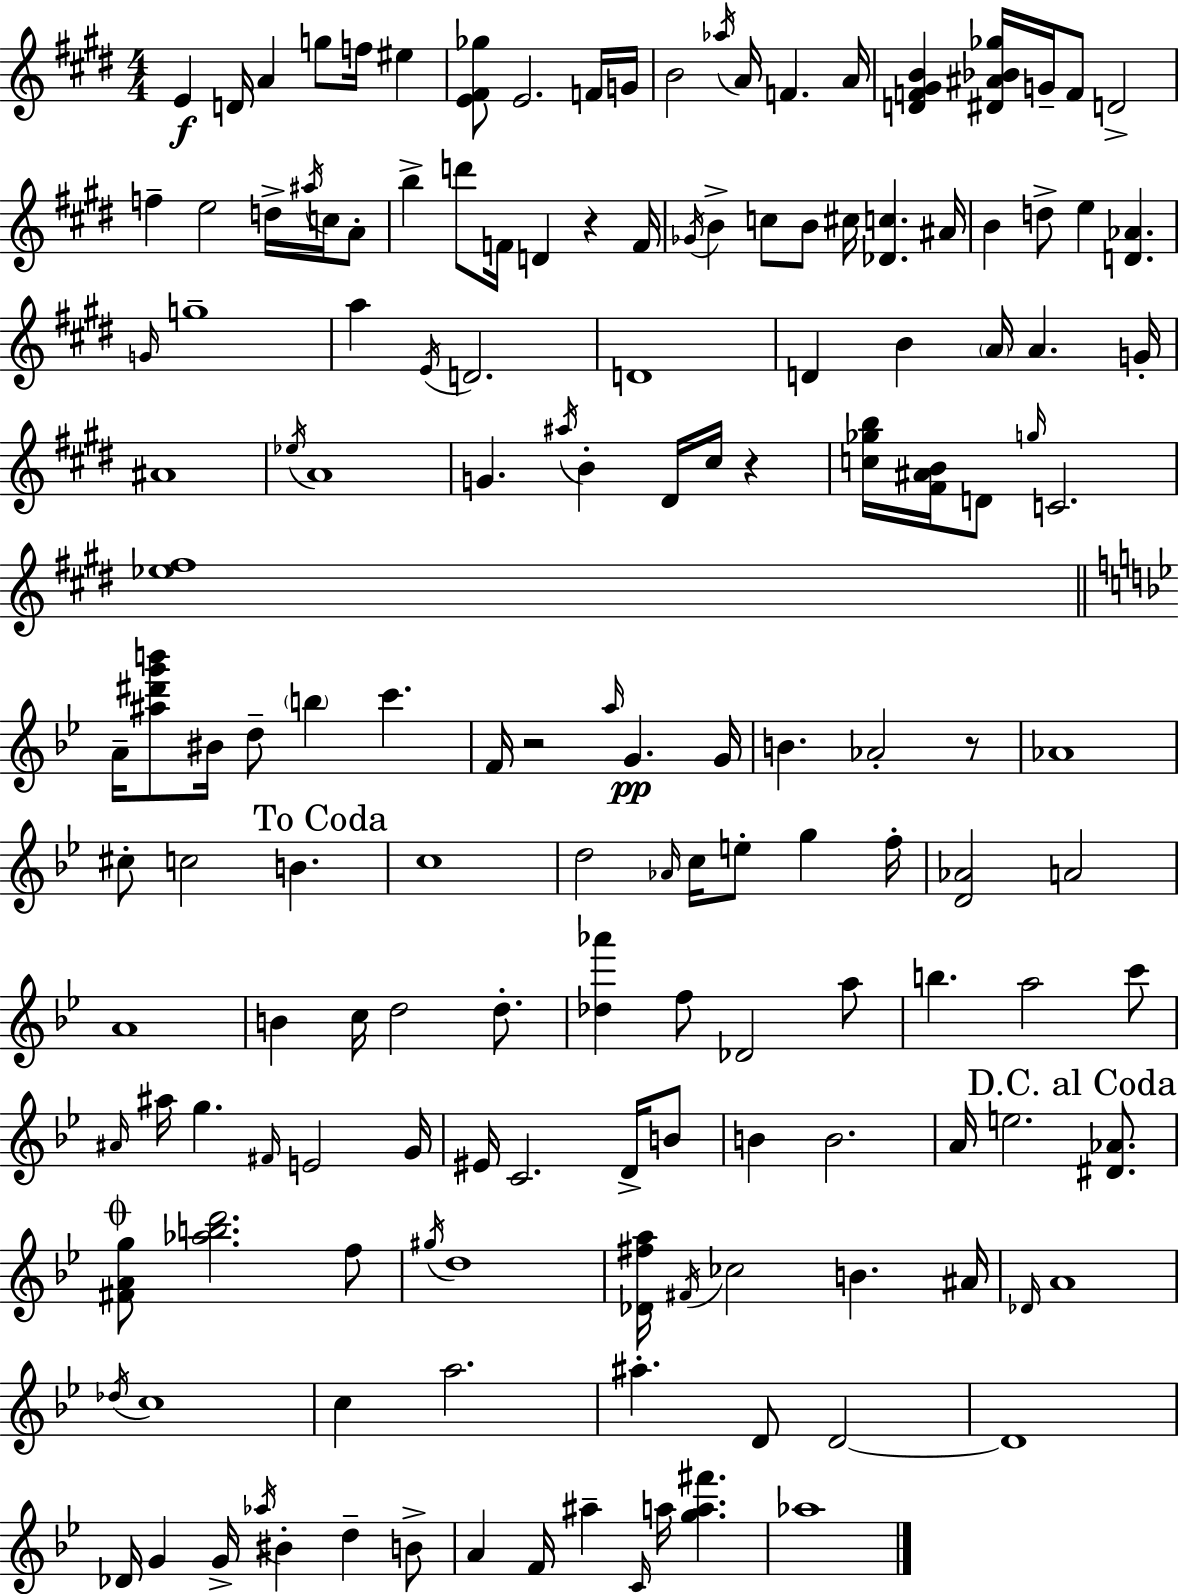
{
  \clef treble
  \numericTimeSignature
  \time 4/4
  \key e \major
  e'4\f d'16 a'4 g''8 f''16 eis''4 | <e' fis' ges''>8 e'2. f'16 g'16 | b'2 \acciaccatura { aes''16 } a'16 f'4. a'16 | <d' f' gis' b'>4 <dis' ais' bes' ges''>16 g'16-- f'8 d'2-> | \break f''4-- e''2 d''16-> \acciaccatura { ais''16 } c''16 a'8-. | b''4-> d'''8 f'16 d'4 r4 f'16 | \acciaccatura { ges'16 } b'4-> c''8 b'8 cis''16 <des' c''>4. ais'16 | b'4 d''8-> e''4 <d' aes'>4. | \break \grace { g'16 } g''1-- | a''4 \acciaccatura { e'16 } d'2. | d'1 | d'4 b'4 \parenthesize a'16 a'4. g'16-. | \break ais'1 | \acciaccatura { ees''16 } a'1 | g'4. \acciaccatura { ais''16 } b'4-. dis'16 cis''16 r4 | <c'' ges'' b''>16 <fis' ais' b'>16 d'8 \grace { g''16 } c'2. | \break <ees'' fis''>1 | \bar "||" \break \key g \minor a'16-- <ais'' dis''' g''' b'''>8 bis'16 d''8-- \parenthesize b''4 c'''4. | f'16 r2 \grace { a''16 } g'4.\pp g'16 | b'4. aes'2-. r8 | aes'1 | \break cis''8-. c''2 b'4. | \once \override Score.RehearsalMark.break-visibility = #begin-of-line-invisible \once \override Score.RehearsalMark.self-alignment-X = #RIGHT \mark "To Coda" c''1 | d''2 \grace { aes'16 } c''16 e''8-. g''4 f''16-. | <d' aes'>2 a'2 | \break a'1 | b'4 c''16 d''2 d''8.-. | <des'' aes'''>4 f''8 des'2 a''8 | b''4. a''2 c'''8 | \break \grace { ais'16 } ais''16 g''4. \grace { fis'16 } e'2 g'16 | eis'16 c'2. d'16-> b'8 | b'4 b'2. | a'16 e''2. <dis' aes'>8. | \break \once \override Score.RehearsalMark.break-visibility = #begin-of-line-invisible \once \override Score.RehearsalMark.self-alignment-X = #RIGHT \mark "D.C. al Coda" <>^\markup { \musicglyph "scripts.coda" } <fis' a' g''>8 <aes'' b'' d'''>2. f''8 | \acciaccatura { gis''16 } d''1 | <des' fis'' a''>16 \acciaccatura { fis'16 } ces''2 b'4. ais'16 | \grace { des'16 } a'1 | \break \acciaccatura { des''16 } c''1 | c''4 a''2. | ais''4.-. d'8 d'2~ | d'1 | \break des'16 g'4 g'16-> \acciaccatura { aes''16 } bis'4-. d''4-- b'8-> | a'4 f'16 ais''4-- \grace { c'16 } a''16 <g'' a'' fis'''>4. | aes''1 | \bar "|."
}